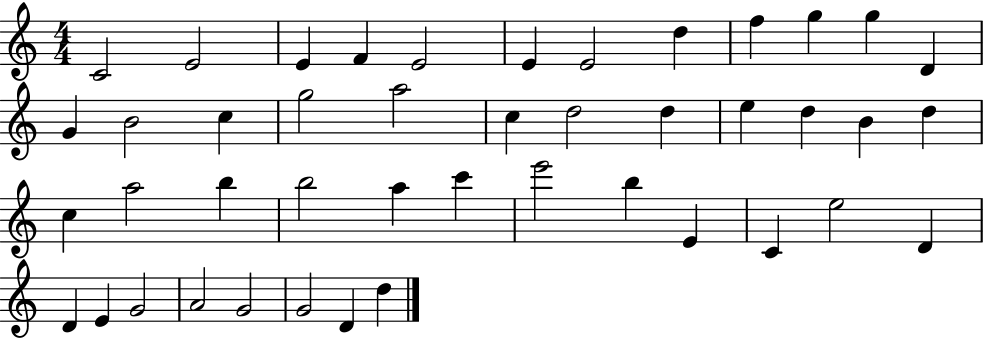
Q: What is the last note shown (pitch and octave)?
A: D5